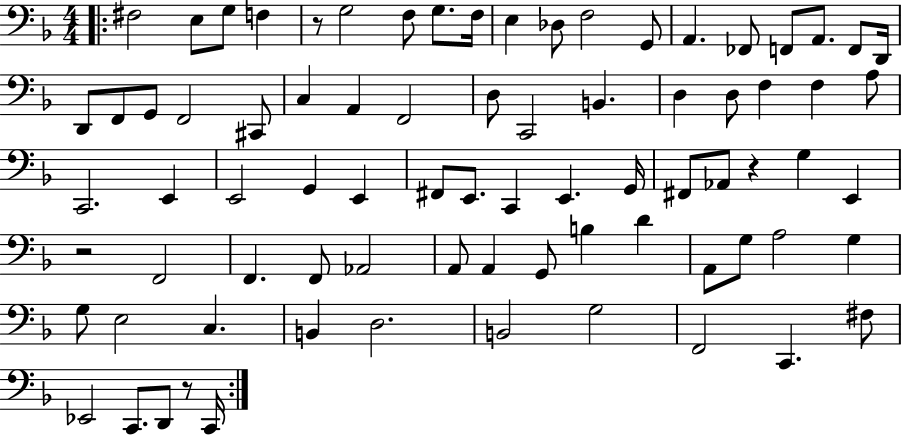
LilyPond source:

{
  \clef bass
  \numericTimeSignature
  \time 4/4
  \key f \major
  \repeat volta 2 { \bar ".|:" fis2 e8 g8 f4 | r8 g2 f8 g8. f16 | e4 des8 f2 g,8 | a,4. fes,8 f,8 a,8. f,8 d,16 | \break d,8 f,8 g,8 f,2 cis,8 | c4 a,4 f,2 | d8 c,2 b,4. | d4 d8 f4 f4 a8 | \break c,2. e,4 | e,2 g,4 e,4 | fis,8 e,8. c,4 e,4. g,16 | fis,8 aes,8 r4 g4 e,4 | \break r2 f,2 | f,4. f,8 aes,2 | a,8 a,4 g,8 b4 d'4 | a,8 g8 a2 g4 | \break g8 e2 c4. | b,4 d2. | b,2 g2 | f,2 c,4. fis8 | \break ees,2 c,8. d,8 r8 c,16 | }
}